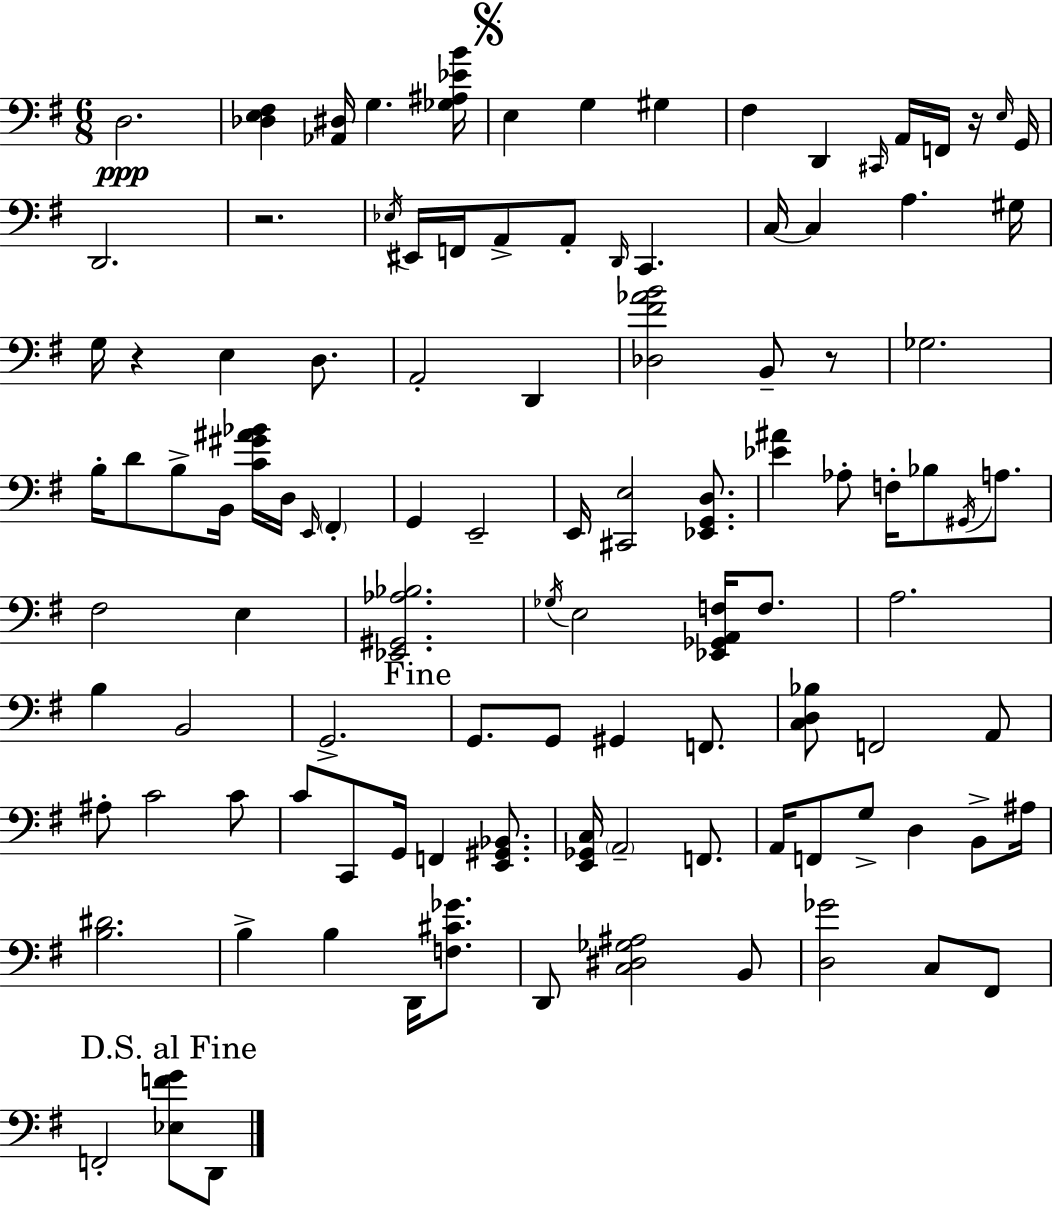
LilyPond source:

{
  \clef bass
  \numericTimeSignature
  \time 6/8
  \key g \major
  d2.\ppp | <des e fis>4 <aes, dis>16 g4. <ges ais ees' b'>16 | \mark \markup { \musicglyph "scripts.segno" } e4 g4 gis4 | fis4 d,4 \grace { cis,16 } a,16 f,16 r16 \grace { e16 } g,16 | \break d,2. | r2. | \acciaccatura { ees16 } eis,16 f,16 a,8-> a,8-. \grace { d,16 } c,4. | c16~ c4 a4. gis16 | \break g16 r4 e4 d8. | a,2-. d,4 | <des fis' aes' b'>2 b,8-- r8 | ges2. | \break b16-. d'8 b8-> b,16 <c' gis' ais' bes'>16 d16 \grace { e,16 } \parenthesize fis,4-. | g,4 e,2-- | e,16 <cis, e>2 <ees, g, d>8. | <ees' ais'>4 aes8-. f16-. bes8 \acciaccatura { gis,16 } a8. | \break fis2 e4 | <ees, gis, aes bes>2. | \acciaccatura { ges16 } e2 <ees, ges, a, f>16 f8. | a2. | \break b4 b,2 | g,2.-> | \once \override Score.RehearsalMark.break-visibility = #begin-of-line-invisible \once \override Score.RehearsalMark.self-alignment-X = #RIGHT \mark "Fine" g,8. g,8 gis,4 f,8. | <c d bes>8 f,2 a,8 | \break ais8-. c'2 c'8 | c'8 c,8 g,16 f,4 <e, gis, bes,>8. | <e, ges, c>16 \parenthesize a,2-- f,8. | a,16 f,8 g8-> d4 b,8-> ais16 | \break <b dis'>2. | b4-> b4 d,16 <f cis' ges'>8. | d,8 <c dis ges ais>2 b,8 | <d ges'>2 c8 fis,8 | \break f,2-. <ees f' g'>8 d,8 | \once \override Score.RehearsalMark.break-visibility = #begin-of-line-invisible \once \override Score.RehearsalMark.self-alignment-X = #RIGHT \mark "D.S. al Fine" \bar "|."
}